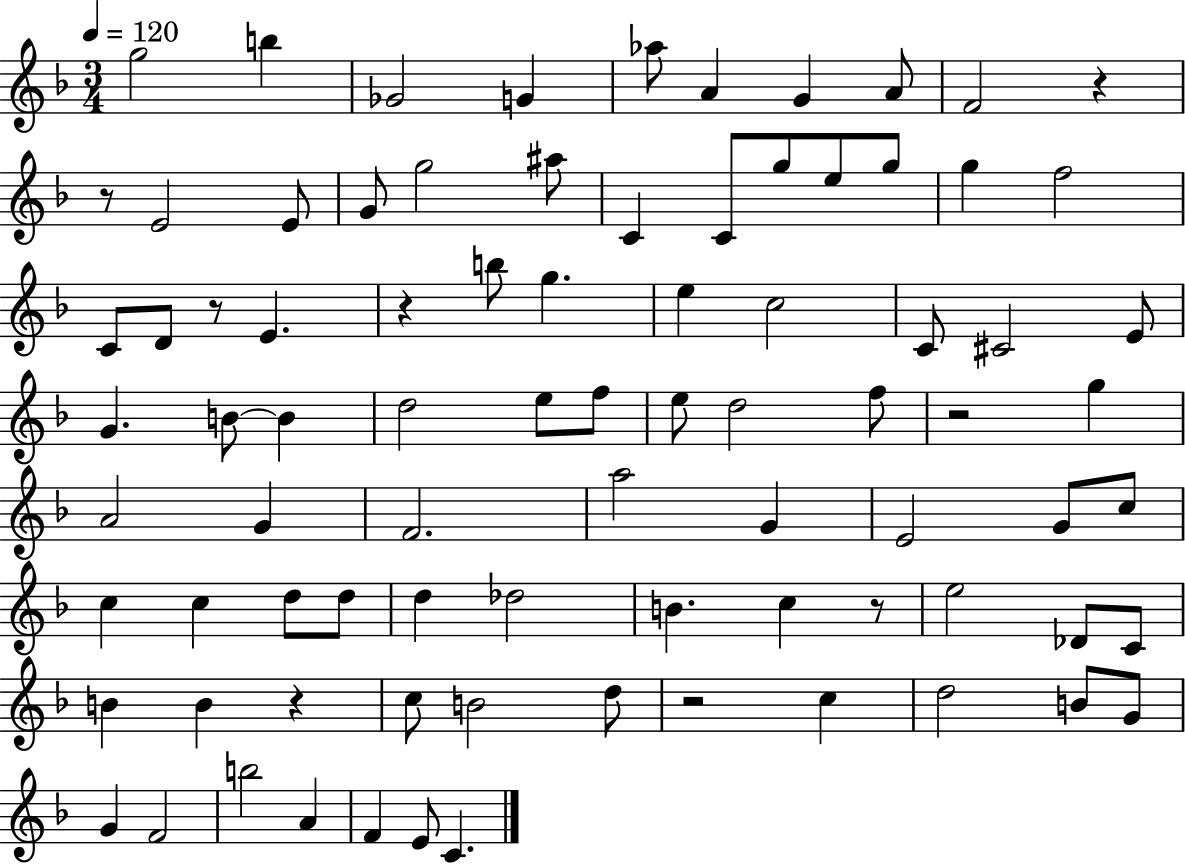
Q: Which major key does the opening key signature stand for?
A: F major